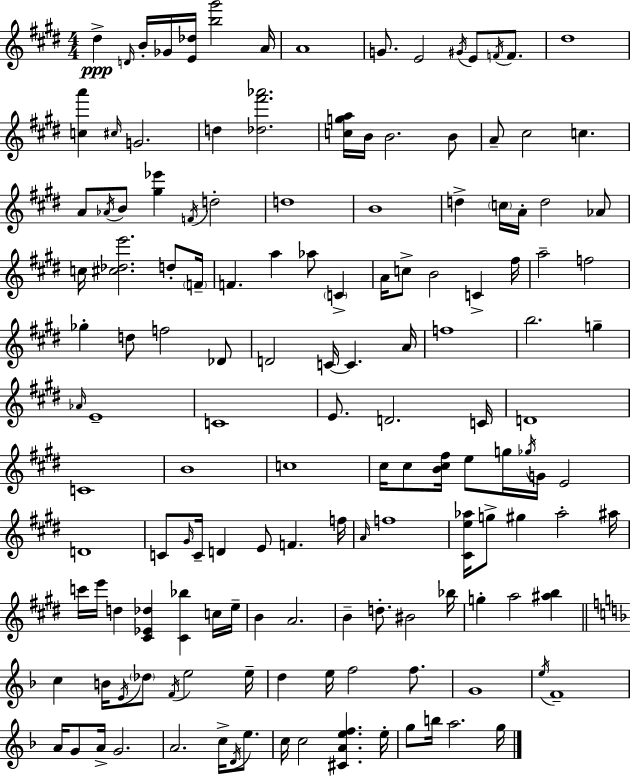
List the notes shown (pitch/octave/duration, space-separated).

D#5/q {D4/s} B4/s Gb4/s [E4,Db5]/s [B5,G#6]/h A4/s A4/w G4/e. E4/h {G#4/s} E4/e {F4/s} F4/e. D#5/w [C5,A6]/q {C#5/s} G4/h. D5/q [Db5,F#6,Ab6]/h. [C5,G5,A5]/s B4/s B4/h. B4/e A4/e C#5/h C5/q. A4/e {Ab4/s} B4/e [G#5,Eb6]/q {F4/s} D5/h D5/w B4/w D5/q C5/s A4/s D5/h Ab4/e C5/s [C#5,Db5,E6]/h. D5/e F4/s F4/q. A5/q Ab5/e C4/q A4/s C5/e B4/h C4/q F#5/s A5/h F5/h Gb5/q D5/e F5/h Db4/e D4/h C4/s C4/q. A4/s F5/w B5/h. G5/q {Ab4/s} E4/w C4/w E4/e. D4/h. C4/s D4/w C4/w B4/w C5/w C#5/s C#5/e [B4,C#5,F#5]/s E5/e G5/s {Gb5/s} G4/s E4/h D4/w C4/e {G#4/s} C4/s D4/q E4/e F4/q. F5/s {A4/s} F5/w [C#4,E5,Ab5]/s G5/e G#5/q Ab5/h A#5/s C6/s E6/s D5/q [C#4,Eb4,Db5]/q [C#4,Bb5]/q C5/s E5/s B4/q A4/h. B4/q D5/e. B#4/h Bb5/s G5/q A5/h [A#5,B5]/q C5/q B4/s {E4/s} Db5/e {F4/s} E5/h E5/s D5/q E5/s F5/h F5/e. G4/w {E5/s} F4/w A4/s G4/e A4/s G4/h. A4/h. C5/s {D4/s} E5/e. C5/s C5/h [C#4,A4,E5,F5]/q. E5/s G5/e B5/s A5/h. G5/s